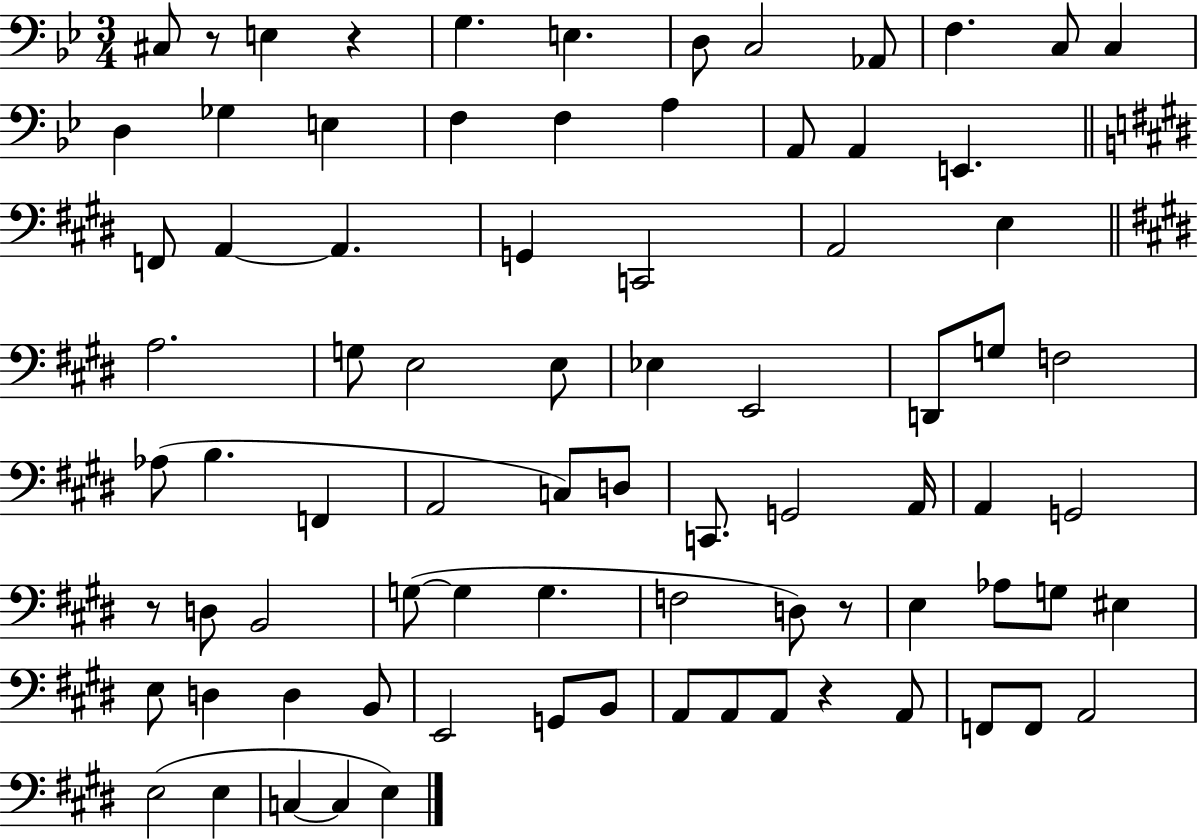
X:1
T:
M:3/4
L:1/8
K:Bb clef=bass
^C, z =E,2 z2 | G,3 =E,3 | D, C,4 _A,, | F,3 C, C,2 |
D,2 _G,2 =E,2 | F,2 F,2 A,2 | A,, A,,2 =E,,3 ||
K:E clef=bass
=F,, A,,2- A,,3 | =G,,2 =C,,4 | A,,4 E,2 ||
K:E clef=bass
A,6 | =G, E,4 E, | _E,2 =E,,4 | =D,, =G, =F,4 |
(_A, B,3 =F,,2 | A,,4 =C,) =D, | =C,,3/2 =G,,4 A,,/2 | A,,2 =G,,4 |
z =D, B,,4 | (=G,- =G,2 =G,3 | =F,4 =D,) z | E,2 _A, =G, ^E,2 |
E, =D,2 =D,2 B,, | E,,4 =G,, B,, | A,, A,, A,, z2 A,, | =F,, =F,, A,,4 |
(E,4 E,2 | =C,2- =C,2 E,2) |]